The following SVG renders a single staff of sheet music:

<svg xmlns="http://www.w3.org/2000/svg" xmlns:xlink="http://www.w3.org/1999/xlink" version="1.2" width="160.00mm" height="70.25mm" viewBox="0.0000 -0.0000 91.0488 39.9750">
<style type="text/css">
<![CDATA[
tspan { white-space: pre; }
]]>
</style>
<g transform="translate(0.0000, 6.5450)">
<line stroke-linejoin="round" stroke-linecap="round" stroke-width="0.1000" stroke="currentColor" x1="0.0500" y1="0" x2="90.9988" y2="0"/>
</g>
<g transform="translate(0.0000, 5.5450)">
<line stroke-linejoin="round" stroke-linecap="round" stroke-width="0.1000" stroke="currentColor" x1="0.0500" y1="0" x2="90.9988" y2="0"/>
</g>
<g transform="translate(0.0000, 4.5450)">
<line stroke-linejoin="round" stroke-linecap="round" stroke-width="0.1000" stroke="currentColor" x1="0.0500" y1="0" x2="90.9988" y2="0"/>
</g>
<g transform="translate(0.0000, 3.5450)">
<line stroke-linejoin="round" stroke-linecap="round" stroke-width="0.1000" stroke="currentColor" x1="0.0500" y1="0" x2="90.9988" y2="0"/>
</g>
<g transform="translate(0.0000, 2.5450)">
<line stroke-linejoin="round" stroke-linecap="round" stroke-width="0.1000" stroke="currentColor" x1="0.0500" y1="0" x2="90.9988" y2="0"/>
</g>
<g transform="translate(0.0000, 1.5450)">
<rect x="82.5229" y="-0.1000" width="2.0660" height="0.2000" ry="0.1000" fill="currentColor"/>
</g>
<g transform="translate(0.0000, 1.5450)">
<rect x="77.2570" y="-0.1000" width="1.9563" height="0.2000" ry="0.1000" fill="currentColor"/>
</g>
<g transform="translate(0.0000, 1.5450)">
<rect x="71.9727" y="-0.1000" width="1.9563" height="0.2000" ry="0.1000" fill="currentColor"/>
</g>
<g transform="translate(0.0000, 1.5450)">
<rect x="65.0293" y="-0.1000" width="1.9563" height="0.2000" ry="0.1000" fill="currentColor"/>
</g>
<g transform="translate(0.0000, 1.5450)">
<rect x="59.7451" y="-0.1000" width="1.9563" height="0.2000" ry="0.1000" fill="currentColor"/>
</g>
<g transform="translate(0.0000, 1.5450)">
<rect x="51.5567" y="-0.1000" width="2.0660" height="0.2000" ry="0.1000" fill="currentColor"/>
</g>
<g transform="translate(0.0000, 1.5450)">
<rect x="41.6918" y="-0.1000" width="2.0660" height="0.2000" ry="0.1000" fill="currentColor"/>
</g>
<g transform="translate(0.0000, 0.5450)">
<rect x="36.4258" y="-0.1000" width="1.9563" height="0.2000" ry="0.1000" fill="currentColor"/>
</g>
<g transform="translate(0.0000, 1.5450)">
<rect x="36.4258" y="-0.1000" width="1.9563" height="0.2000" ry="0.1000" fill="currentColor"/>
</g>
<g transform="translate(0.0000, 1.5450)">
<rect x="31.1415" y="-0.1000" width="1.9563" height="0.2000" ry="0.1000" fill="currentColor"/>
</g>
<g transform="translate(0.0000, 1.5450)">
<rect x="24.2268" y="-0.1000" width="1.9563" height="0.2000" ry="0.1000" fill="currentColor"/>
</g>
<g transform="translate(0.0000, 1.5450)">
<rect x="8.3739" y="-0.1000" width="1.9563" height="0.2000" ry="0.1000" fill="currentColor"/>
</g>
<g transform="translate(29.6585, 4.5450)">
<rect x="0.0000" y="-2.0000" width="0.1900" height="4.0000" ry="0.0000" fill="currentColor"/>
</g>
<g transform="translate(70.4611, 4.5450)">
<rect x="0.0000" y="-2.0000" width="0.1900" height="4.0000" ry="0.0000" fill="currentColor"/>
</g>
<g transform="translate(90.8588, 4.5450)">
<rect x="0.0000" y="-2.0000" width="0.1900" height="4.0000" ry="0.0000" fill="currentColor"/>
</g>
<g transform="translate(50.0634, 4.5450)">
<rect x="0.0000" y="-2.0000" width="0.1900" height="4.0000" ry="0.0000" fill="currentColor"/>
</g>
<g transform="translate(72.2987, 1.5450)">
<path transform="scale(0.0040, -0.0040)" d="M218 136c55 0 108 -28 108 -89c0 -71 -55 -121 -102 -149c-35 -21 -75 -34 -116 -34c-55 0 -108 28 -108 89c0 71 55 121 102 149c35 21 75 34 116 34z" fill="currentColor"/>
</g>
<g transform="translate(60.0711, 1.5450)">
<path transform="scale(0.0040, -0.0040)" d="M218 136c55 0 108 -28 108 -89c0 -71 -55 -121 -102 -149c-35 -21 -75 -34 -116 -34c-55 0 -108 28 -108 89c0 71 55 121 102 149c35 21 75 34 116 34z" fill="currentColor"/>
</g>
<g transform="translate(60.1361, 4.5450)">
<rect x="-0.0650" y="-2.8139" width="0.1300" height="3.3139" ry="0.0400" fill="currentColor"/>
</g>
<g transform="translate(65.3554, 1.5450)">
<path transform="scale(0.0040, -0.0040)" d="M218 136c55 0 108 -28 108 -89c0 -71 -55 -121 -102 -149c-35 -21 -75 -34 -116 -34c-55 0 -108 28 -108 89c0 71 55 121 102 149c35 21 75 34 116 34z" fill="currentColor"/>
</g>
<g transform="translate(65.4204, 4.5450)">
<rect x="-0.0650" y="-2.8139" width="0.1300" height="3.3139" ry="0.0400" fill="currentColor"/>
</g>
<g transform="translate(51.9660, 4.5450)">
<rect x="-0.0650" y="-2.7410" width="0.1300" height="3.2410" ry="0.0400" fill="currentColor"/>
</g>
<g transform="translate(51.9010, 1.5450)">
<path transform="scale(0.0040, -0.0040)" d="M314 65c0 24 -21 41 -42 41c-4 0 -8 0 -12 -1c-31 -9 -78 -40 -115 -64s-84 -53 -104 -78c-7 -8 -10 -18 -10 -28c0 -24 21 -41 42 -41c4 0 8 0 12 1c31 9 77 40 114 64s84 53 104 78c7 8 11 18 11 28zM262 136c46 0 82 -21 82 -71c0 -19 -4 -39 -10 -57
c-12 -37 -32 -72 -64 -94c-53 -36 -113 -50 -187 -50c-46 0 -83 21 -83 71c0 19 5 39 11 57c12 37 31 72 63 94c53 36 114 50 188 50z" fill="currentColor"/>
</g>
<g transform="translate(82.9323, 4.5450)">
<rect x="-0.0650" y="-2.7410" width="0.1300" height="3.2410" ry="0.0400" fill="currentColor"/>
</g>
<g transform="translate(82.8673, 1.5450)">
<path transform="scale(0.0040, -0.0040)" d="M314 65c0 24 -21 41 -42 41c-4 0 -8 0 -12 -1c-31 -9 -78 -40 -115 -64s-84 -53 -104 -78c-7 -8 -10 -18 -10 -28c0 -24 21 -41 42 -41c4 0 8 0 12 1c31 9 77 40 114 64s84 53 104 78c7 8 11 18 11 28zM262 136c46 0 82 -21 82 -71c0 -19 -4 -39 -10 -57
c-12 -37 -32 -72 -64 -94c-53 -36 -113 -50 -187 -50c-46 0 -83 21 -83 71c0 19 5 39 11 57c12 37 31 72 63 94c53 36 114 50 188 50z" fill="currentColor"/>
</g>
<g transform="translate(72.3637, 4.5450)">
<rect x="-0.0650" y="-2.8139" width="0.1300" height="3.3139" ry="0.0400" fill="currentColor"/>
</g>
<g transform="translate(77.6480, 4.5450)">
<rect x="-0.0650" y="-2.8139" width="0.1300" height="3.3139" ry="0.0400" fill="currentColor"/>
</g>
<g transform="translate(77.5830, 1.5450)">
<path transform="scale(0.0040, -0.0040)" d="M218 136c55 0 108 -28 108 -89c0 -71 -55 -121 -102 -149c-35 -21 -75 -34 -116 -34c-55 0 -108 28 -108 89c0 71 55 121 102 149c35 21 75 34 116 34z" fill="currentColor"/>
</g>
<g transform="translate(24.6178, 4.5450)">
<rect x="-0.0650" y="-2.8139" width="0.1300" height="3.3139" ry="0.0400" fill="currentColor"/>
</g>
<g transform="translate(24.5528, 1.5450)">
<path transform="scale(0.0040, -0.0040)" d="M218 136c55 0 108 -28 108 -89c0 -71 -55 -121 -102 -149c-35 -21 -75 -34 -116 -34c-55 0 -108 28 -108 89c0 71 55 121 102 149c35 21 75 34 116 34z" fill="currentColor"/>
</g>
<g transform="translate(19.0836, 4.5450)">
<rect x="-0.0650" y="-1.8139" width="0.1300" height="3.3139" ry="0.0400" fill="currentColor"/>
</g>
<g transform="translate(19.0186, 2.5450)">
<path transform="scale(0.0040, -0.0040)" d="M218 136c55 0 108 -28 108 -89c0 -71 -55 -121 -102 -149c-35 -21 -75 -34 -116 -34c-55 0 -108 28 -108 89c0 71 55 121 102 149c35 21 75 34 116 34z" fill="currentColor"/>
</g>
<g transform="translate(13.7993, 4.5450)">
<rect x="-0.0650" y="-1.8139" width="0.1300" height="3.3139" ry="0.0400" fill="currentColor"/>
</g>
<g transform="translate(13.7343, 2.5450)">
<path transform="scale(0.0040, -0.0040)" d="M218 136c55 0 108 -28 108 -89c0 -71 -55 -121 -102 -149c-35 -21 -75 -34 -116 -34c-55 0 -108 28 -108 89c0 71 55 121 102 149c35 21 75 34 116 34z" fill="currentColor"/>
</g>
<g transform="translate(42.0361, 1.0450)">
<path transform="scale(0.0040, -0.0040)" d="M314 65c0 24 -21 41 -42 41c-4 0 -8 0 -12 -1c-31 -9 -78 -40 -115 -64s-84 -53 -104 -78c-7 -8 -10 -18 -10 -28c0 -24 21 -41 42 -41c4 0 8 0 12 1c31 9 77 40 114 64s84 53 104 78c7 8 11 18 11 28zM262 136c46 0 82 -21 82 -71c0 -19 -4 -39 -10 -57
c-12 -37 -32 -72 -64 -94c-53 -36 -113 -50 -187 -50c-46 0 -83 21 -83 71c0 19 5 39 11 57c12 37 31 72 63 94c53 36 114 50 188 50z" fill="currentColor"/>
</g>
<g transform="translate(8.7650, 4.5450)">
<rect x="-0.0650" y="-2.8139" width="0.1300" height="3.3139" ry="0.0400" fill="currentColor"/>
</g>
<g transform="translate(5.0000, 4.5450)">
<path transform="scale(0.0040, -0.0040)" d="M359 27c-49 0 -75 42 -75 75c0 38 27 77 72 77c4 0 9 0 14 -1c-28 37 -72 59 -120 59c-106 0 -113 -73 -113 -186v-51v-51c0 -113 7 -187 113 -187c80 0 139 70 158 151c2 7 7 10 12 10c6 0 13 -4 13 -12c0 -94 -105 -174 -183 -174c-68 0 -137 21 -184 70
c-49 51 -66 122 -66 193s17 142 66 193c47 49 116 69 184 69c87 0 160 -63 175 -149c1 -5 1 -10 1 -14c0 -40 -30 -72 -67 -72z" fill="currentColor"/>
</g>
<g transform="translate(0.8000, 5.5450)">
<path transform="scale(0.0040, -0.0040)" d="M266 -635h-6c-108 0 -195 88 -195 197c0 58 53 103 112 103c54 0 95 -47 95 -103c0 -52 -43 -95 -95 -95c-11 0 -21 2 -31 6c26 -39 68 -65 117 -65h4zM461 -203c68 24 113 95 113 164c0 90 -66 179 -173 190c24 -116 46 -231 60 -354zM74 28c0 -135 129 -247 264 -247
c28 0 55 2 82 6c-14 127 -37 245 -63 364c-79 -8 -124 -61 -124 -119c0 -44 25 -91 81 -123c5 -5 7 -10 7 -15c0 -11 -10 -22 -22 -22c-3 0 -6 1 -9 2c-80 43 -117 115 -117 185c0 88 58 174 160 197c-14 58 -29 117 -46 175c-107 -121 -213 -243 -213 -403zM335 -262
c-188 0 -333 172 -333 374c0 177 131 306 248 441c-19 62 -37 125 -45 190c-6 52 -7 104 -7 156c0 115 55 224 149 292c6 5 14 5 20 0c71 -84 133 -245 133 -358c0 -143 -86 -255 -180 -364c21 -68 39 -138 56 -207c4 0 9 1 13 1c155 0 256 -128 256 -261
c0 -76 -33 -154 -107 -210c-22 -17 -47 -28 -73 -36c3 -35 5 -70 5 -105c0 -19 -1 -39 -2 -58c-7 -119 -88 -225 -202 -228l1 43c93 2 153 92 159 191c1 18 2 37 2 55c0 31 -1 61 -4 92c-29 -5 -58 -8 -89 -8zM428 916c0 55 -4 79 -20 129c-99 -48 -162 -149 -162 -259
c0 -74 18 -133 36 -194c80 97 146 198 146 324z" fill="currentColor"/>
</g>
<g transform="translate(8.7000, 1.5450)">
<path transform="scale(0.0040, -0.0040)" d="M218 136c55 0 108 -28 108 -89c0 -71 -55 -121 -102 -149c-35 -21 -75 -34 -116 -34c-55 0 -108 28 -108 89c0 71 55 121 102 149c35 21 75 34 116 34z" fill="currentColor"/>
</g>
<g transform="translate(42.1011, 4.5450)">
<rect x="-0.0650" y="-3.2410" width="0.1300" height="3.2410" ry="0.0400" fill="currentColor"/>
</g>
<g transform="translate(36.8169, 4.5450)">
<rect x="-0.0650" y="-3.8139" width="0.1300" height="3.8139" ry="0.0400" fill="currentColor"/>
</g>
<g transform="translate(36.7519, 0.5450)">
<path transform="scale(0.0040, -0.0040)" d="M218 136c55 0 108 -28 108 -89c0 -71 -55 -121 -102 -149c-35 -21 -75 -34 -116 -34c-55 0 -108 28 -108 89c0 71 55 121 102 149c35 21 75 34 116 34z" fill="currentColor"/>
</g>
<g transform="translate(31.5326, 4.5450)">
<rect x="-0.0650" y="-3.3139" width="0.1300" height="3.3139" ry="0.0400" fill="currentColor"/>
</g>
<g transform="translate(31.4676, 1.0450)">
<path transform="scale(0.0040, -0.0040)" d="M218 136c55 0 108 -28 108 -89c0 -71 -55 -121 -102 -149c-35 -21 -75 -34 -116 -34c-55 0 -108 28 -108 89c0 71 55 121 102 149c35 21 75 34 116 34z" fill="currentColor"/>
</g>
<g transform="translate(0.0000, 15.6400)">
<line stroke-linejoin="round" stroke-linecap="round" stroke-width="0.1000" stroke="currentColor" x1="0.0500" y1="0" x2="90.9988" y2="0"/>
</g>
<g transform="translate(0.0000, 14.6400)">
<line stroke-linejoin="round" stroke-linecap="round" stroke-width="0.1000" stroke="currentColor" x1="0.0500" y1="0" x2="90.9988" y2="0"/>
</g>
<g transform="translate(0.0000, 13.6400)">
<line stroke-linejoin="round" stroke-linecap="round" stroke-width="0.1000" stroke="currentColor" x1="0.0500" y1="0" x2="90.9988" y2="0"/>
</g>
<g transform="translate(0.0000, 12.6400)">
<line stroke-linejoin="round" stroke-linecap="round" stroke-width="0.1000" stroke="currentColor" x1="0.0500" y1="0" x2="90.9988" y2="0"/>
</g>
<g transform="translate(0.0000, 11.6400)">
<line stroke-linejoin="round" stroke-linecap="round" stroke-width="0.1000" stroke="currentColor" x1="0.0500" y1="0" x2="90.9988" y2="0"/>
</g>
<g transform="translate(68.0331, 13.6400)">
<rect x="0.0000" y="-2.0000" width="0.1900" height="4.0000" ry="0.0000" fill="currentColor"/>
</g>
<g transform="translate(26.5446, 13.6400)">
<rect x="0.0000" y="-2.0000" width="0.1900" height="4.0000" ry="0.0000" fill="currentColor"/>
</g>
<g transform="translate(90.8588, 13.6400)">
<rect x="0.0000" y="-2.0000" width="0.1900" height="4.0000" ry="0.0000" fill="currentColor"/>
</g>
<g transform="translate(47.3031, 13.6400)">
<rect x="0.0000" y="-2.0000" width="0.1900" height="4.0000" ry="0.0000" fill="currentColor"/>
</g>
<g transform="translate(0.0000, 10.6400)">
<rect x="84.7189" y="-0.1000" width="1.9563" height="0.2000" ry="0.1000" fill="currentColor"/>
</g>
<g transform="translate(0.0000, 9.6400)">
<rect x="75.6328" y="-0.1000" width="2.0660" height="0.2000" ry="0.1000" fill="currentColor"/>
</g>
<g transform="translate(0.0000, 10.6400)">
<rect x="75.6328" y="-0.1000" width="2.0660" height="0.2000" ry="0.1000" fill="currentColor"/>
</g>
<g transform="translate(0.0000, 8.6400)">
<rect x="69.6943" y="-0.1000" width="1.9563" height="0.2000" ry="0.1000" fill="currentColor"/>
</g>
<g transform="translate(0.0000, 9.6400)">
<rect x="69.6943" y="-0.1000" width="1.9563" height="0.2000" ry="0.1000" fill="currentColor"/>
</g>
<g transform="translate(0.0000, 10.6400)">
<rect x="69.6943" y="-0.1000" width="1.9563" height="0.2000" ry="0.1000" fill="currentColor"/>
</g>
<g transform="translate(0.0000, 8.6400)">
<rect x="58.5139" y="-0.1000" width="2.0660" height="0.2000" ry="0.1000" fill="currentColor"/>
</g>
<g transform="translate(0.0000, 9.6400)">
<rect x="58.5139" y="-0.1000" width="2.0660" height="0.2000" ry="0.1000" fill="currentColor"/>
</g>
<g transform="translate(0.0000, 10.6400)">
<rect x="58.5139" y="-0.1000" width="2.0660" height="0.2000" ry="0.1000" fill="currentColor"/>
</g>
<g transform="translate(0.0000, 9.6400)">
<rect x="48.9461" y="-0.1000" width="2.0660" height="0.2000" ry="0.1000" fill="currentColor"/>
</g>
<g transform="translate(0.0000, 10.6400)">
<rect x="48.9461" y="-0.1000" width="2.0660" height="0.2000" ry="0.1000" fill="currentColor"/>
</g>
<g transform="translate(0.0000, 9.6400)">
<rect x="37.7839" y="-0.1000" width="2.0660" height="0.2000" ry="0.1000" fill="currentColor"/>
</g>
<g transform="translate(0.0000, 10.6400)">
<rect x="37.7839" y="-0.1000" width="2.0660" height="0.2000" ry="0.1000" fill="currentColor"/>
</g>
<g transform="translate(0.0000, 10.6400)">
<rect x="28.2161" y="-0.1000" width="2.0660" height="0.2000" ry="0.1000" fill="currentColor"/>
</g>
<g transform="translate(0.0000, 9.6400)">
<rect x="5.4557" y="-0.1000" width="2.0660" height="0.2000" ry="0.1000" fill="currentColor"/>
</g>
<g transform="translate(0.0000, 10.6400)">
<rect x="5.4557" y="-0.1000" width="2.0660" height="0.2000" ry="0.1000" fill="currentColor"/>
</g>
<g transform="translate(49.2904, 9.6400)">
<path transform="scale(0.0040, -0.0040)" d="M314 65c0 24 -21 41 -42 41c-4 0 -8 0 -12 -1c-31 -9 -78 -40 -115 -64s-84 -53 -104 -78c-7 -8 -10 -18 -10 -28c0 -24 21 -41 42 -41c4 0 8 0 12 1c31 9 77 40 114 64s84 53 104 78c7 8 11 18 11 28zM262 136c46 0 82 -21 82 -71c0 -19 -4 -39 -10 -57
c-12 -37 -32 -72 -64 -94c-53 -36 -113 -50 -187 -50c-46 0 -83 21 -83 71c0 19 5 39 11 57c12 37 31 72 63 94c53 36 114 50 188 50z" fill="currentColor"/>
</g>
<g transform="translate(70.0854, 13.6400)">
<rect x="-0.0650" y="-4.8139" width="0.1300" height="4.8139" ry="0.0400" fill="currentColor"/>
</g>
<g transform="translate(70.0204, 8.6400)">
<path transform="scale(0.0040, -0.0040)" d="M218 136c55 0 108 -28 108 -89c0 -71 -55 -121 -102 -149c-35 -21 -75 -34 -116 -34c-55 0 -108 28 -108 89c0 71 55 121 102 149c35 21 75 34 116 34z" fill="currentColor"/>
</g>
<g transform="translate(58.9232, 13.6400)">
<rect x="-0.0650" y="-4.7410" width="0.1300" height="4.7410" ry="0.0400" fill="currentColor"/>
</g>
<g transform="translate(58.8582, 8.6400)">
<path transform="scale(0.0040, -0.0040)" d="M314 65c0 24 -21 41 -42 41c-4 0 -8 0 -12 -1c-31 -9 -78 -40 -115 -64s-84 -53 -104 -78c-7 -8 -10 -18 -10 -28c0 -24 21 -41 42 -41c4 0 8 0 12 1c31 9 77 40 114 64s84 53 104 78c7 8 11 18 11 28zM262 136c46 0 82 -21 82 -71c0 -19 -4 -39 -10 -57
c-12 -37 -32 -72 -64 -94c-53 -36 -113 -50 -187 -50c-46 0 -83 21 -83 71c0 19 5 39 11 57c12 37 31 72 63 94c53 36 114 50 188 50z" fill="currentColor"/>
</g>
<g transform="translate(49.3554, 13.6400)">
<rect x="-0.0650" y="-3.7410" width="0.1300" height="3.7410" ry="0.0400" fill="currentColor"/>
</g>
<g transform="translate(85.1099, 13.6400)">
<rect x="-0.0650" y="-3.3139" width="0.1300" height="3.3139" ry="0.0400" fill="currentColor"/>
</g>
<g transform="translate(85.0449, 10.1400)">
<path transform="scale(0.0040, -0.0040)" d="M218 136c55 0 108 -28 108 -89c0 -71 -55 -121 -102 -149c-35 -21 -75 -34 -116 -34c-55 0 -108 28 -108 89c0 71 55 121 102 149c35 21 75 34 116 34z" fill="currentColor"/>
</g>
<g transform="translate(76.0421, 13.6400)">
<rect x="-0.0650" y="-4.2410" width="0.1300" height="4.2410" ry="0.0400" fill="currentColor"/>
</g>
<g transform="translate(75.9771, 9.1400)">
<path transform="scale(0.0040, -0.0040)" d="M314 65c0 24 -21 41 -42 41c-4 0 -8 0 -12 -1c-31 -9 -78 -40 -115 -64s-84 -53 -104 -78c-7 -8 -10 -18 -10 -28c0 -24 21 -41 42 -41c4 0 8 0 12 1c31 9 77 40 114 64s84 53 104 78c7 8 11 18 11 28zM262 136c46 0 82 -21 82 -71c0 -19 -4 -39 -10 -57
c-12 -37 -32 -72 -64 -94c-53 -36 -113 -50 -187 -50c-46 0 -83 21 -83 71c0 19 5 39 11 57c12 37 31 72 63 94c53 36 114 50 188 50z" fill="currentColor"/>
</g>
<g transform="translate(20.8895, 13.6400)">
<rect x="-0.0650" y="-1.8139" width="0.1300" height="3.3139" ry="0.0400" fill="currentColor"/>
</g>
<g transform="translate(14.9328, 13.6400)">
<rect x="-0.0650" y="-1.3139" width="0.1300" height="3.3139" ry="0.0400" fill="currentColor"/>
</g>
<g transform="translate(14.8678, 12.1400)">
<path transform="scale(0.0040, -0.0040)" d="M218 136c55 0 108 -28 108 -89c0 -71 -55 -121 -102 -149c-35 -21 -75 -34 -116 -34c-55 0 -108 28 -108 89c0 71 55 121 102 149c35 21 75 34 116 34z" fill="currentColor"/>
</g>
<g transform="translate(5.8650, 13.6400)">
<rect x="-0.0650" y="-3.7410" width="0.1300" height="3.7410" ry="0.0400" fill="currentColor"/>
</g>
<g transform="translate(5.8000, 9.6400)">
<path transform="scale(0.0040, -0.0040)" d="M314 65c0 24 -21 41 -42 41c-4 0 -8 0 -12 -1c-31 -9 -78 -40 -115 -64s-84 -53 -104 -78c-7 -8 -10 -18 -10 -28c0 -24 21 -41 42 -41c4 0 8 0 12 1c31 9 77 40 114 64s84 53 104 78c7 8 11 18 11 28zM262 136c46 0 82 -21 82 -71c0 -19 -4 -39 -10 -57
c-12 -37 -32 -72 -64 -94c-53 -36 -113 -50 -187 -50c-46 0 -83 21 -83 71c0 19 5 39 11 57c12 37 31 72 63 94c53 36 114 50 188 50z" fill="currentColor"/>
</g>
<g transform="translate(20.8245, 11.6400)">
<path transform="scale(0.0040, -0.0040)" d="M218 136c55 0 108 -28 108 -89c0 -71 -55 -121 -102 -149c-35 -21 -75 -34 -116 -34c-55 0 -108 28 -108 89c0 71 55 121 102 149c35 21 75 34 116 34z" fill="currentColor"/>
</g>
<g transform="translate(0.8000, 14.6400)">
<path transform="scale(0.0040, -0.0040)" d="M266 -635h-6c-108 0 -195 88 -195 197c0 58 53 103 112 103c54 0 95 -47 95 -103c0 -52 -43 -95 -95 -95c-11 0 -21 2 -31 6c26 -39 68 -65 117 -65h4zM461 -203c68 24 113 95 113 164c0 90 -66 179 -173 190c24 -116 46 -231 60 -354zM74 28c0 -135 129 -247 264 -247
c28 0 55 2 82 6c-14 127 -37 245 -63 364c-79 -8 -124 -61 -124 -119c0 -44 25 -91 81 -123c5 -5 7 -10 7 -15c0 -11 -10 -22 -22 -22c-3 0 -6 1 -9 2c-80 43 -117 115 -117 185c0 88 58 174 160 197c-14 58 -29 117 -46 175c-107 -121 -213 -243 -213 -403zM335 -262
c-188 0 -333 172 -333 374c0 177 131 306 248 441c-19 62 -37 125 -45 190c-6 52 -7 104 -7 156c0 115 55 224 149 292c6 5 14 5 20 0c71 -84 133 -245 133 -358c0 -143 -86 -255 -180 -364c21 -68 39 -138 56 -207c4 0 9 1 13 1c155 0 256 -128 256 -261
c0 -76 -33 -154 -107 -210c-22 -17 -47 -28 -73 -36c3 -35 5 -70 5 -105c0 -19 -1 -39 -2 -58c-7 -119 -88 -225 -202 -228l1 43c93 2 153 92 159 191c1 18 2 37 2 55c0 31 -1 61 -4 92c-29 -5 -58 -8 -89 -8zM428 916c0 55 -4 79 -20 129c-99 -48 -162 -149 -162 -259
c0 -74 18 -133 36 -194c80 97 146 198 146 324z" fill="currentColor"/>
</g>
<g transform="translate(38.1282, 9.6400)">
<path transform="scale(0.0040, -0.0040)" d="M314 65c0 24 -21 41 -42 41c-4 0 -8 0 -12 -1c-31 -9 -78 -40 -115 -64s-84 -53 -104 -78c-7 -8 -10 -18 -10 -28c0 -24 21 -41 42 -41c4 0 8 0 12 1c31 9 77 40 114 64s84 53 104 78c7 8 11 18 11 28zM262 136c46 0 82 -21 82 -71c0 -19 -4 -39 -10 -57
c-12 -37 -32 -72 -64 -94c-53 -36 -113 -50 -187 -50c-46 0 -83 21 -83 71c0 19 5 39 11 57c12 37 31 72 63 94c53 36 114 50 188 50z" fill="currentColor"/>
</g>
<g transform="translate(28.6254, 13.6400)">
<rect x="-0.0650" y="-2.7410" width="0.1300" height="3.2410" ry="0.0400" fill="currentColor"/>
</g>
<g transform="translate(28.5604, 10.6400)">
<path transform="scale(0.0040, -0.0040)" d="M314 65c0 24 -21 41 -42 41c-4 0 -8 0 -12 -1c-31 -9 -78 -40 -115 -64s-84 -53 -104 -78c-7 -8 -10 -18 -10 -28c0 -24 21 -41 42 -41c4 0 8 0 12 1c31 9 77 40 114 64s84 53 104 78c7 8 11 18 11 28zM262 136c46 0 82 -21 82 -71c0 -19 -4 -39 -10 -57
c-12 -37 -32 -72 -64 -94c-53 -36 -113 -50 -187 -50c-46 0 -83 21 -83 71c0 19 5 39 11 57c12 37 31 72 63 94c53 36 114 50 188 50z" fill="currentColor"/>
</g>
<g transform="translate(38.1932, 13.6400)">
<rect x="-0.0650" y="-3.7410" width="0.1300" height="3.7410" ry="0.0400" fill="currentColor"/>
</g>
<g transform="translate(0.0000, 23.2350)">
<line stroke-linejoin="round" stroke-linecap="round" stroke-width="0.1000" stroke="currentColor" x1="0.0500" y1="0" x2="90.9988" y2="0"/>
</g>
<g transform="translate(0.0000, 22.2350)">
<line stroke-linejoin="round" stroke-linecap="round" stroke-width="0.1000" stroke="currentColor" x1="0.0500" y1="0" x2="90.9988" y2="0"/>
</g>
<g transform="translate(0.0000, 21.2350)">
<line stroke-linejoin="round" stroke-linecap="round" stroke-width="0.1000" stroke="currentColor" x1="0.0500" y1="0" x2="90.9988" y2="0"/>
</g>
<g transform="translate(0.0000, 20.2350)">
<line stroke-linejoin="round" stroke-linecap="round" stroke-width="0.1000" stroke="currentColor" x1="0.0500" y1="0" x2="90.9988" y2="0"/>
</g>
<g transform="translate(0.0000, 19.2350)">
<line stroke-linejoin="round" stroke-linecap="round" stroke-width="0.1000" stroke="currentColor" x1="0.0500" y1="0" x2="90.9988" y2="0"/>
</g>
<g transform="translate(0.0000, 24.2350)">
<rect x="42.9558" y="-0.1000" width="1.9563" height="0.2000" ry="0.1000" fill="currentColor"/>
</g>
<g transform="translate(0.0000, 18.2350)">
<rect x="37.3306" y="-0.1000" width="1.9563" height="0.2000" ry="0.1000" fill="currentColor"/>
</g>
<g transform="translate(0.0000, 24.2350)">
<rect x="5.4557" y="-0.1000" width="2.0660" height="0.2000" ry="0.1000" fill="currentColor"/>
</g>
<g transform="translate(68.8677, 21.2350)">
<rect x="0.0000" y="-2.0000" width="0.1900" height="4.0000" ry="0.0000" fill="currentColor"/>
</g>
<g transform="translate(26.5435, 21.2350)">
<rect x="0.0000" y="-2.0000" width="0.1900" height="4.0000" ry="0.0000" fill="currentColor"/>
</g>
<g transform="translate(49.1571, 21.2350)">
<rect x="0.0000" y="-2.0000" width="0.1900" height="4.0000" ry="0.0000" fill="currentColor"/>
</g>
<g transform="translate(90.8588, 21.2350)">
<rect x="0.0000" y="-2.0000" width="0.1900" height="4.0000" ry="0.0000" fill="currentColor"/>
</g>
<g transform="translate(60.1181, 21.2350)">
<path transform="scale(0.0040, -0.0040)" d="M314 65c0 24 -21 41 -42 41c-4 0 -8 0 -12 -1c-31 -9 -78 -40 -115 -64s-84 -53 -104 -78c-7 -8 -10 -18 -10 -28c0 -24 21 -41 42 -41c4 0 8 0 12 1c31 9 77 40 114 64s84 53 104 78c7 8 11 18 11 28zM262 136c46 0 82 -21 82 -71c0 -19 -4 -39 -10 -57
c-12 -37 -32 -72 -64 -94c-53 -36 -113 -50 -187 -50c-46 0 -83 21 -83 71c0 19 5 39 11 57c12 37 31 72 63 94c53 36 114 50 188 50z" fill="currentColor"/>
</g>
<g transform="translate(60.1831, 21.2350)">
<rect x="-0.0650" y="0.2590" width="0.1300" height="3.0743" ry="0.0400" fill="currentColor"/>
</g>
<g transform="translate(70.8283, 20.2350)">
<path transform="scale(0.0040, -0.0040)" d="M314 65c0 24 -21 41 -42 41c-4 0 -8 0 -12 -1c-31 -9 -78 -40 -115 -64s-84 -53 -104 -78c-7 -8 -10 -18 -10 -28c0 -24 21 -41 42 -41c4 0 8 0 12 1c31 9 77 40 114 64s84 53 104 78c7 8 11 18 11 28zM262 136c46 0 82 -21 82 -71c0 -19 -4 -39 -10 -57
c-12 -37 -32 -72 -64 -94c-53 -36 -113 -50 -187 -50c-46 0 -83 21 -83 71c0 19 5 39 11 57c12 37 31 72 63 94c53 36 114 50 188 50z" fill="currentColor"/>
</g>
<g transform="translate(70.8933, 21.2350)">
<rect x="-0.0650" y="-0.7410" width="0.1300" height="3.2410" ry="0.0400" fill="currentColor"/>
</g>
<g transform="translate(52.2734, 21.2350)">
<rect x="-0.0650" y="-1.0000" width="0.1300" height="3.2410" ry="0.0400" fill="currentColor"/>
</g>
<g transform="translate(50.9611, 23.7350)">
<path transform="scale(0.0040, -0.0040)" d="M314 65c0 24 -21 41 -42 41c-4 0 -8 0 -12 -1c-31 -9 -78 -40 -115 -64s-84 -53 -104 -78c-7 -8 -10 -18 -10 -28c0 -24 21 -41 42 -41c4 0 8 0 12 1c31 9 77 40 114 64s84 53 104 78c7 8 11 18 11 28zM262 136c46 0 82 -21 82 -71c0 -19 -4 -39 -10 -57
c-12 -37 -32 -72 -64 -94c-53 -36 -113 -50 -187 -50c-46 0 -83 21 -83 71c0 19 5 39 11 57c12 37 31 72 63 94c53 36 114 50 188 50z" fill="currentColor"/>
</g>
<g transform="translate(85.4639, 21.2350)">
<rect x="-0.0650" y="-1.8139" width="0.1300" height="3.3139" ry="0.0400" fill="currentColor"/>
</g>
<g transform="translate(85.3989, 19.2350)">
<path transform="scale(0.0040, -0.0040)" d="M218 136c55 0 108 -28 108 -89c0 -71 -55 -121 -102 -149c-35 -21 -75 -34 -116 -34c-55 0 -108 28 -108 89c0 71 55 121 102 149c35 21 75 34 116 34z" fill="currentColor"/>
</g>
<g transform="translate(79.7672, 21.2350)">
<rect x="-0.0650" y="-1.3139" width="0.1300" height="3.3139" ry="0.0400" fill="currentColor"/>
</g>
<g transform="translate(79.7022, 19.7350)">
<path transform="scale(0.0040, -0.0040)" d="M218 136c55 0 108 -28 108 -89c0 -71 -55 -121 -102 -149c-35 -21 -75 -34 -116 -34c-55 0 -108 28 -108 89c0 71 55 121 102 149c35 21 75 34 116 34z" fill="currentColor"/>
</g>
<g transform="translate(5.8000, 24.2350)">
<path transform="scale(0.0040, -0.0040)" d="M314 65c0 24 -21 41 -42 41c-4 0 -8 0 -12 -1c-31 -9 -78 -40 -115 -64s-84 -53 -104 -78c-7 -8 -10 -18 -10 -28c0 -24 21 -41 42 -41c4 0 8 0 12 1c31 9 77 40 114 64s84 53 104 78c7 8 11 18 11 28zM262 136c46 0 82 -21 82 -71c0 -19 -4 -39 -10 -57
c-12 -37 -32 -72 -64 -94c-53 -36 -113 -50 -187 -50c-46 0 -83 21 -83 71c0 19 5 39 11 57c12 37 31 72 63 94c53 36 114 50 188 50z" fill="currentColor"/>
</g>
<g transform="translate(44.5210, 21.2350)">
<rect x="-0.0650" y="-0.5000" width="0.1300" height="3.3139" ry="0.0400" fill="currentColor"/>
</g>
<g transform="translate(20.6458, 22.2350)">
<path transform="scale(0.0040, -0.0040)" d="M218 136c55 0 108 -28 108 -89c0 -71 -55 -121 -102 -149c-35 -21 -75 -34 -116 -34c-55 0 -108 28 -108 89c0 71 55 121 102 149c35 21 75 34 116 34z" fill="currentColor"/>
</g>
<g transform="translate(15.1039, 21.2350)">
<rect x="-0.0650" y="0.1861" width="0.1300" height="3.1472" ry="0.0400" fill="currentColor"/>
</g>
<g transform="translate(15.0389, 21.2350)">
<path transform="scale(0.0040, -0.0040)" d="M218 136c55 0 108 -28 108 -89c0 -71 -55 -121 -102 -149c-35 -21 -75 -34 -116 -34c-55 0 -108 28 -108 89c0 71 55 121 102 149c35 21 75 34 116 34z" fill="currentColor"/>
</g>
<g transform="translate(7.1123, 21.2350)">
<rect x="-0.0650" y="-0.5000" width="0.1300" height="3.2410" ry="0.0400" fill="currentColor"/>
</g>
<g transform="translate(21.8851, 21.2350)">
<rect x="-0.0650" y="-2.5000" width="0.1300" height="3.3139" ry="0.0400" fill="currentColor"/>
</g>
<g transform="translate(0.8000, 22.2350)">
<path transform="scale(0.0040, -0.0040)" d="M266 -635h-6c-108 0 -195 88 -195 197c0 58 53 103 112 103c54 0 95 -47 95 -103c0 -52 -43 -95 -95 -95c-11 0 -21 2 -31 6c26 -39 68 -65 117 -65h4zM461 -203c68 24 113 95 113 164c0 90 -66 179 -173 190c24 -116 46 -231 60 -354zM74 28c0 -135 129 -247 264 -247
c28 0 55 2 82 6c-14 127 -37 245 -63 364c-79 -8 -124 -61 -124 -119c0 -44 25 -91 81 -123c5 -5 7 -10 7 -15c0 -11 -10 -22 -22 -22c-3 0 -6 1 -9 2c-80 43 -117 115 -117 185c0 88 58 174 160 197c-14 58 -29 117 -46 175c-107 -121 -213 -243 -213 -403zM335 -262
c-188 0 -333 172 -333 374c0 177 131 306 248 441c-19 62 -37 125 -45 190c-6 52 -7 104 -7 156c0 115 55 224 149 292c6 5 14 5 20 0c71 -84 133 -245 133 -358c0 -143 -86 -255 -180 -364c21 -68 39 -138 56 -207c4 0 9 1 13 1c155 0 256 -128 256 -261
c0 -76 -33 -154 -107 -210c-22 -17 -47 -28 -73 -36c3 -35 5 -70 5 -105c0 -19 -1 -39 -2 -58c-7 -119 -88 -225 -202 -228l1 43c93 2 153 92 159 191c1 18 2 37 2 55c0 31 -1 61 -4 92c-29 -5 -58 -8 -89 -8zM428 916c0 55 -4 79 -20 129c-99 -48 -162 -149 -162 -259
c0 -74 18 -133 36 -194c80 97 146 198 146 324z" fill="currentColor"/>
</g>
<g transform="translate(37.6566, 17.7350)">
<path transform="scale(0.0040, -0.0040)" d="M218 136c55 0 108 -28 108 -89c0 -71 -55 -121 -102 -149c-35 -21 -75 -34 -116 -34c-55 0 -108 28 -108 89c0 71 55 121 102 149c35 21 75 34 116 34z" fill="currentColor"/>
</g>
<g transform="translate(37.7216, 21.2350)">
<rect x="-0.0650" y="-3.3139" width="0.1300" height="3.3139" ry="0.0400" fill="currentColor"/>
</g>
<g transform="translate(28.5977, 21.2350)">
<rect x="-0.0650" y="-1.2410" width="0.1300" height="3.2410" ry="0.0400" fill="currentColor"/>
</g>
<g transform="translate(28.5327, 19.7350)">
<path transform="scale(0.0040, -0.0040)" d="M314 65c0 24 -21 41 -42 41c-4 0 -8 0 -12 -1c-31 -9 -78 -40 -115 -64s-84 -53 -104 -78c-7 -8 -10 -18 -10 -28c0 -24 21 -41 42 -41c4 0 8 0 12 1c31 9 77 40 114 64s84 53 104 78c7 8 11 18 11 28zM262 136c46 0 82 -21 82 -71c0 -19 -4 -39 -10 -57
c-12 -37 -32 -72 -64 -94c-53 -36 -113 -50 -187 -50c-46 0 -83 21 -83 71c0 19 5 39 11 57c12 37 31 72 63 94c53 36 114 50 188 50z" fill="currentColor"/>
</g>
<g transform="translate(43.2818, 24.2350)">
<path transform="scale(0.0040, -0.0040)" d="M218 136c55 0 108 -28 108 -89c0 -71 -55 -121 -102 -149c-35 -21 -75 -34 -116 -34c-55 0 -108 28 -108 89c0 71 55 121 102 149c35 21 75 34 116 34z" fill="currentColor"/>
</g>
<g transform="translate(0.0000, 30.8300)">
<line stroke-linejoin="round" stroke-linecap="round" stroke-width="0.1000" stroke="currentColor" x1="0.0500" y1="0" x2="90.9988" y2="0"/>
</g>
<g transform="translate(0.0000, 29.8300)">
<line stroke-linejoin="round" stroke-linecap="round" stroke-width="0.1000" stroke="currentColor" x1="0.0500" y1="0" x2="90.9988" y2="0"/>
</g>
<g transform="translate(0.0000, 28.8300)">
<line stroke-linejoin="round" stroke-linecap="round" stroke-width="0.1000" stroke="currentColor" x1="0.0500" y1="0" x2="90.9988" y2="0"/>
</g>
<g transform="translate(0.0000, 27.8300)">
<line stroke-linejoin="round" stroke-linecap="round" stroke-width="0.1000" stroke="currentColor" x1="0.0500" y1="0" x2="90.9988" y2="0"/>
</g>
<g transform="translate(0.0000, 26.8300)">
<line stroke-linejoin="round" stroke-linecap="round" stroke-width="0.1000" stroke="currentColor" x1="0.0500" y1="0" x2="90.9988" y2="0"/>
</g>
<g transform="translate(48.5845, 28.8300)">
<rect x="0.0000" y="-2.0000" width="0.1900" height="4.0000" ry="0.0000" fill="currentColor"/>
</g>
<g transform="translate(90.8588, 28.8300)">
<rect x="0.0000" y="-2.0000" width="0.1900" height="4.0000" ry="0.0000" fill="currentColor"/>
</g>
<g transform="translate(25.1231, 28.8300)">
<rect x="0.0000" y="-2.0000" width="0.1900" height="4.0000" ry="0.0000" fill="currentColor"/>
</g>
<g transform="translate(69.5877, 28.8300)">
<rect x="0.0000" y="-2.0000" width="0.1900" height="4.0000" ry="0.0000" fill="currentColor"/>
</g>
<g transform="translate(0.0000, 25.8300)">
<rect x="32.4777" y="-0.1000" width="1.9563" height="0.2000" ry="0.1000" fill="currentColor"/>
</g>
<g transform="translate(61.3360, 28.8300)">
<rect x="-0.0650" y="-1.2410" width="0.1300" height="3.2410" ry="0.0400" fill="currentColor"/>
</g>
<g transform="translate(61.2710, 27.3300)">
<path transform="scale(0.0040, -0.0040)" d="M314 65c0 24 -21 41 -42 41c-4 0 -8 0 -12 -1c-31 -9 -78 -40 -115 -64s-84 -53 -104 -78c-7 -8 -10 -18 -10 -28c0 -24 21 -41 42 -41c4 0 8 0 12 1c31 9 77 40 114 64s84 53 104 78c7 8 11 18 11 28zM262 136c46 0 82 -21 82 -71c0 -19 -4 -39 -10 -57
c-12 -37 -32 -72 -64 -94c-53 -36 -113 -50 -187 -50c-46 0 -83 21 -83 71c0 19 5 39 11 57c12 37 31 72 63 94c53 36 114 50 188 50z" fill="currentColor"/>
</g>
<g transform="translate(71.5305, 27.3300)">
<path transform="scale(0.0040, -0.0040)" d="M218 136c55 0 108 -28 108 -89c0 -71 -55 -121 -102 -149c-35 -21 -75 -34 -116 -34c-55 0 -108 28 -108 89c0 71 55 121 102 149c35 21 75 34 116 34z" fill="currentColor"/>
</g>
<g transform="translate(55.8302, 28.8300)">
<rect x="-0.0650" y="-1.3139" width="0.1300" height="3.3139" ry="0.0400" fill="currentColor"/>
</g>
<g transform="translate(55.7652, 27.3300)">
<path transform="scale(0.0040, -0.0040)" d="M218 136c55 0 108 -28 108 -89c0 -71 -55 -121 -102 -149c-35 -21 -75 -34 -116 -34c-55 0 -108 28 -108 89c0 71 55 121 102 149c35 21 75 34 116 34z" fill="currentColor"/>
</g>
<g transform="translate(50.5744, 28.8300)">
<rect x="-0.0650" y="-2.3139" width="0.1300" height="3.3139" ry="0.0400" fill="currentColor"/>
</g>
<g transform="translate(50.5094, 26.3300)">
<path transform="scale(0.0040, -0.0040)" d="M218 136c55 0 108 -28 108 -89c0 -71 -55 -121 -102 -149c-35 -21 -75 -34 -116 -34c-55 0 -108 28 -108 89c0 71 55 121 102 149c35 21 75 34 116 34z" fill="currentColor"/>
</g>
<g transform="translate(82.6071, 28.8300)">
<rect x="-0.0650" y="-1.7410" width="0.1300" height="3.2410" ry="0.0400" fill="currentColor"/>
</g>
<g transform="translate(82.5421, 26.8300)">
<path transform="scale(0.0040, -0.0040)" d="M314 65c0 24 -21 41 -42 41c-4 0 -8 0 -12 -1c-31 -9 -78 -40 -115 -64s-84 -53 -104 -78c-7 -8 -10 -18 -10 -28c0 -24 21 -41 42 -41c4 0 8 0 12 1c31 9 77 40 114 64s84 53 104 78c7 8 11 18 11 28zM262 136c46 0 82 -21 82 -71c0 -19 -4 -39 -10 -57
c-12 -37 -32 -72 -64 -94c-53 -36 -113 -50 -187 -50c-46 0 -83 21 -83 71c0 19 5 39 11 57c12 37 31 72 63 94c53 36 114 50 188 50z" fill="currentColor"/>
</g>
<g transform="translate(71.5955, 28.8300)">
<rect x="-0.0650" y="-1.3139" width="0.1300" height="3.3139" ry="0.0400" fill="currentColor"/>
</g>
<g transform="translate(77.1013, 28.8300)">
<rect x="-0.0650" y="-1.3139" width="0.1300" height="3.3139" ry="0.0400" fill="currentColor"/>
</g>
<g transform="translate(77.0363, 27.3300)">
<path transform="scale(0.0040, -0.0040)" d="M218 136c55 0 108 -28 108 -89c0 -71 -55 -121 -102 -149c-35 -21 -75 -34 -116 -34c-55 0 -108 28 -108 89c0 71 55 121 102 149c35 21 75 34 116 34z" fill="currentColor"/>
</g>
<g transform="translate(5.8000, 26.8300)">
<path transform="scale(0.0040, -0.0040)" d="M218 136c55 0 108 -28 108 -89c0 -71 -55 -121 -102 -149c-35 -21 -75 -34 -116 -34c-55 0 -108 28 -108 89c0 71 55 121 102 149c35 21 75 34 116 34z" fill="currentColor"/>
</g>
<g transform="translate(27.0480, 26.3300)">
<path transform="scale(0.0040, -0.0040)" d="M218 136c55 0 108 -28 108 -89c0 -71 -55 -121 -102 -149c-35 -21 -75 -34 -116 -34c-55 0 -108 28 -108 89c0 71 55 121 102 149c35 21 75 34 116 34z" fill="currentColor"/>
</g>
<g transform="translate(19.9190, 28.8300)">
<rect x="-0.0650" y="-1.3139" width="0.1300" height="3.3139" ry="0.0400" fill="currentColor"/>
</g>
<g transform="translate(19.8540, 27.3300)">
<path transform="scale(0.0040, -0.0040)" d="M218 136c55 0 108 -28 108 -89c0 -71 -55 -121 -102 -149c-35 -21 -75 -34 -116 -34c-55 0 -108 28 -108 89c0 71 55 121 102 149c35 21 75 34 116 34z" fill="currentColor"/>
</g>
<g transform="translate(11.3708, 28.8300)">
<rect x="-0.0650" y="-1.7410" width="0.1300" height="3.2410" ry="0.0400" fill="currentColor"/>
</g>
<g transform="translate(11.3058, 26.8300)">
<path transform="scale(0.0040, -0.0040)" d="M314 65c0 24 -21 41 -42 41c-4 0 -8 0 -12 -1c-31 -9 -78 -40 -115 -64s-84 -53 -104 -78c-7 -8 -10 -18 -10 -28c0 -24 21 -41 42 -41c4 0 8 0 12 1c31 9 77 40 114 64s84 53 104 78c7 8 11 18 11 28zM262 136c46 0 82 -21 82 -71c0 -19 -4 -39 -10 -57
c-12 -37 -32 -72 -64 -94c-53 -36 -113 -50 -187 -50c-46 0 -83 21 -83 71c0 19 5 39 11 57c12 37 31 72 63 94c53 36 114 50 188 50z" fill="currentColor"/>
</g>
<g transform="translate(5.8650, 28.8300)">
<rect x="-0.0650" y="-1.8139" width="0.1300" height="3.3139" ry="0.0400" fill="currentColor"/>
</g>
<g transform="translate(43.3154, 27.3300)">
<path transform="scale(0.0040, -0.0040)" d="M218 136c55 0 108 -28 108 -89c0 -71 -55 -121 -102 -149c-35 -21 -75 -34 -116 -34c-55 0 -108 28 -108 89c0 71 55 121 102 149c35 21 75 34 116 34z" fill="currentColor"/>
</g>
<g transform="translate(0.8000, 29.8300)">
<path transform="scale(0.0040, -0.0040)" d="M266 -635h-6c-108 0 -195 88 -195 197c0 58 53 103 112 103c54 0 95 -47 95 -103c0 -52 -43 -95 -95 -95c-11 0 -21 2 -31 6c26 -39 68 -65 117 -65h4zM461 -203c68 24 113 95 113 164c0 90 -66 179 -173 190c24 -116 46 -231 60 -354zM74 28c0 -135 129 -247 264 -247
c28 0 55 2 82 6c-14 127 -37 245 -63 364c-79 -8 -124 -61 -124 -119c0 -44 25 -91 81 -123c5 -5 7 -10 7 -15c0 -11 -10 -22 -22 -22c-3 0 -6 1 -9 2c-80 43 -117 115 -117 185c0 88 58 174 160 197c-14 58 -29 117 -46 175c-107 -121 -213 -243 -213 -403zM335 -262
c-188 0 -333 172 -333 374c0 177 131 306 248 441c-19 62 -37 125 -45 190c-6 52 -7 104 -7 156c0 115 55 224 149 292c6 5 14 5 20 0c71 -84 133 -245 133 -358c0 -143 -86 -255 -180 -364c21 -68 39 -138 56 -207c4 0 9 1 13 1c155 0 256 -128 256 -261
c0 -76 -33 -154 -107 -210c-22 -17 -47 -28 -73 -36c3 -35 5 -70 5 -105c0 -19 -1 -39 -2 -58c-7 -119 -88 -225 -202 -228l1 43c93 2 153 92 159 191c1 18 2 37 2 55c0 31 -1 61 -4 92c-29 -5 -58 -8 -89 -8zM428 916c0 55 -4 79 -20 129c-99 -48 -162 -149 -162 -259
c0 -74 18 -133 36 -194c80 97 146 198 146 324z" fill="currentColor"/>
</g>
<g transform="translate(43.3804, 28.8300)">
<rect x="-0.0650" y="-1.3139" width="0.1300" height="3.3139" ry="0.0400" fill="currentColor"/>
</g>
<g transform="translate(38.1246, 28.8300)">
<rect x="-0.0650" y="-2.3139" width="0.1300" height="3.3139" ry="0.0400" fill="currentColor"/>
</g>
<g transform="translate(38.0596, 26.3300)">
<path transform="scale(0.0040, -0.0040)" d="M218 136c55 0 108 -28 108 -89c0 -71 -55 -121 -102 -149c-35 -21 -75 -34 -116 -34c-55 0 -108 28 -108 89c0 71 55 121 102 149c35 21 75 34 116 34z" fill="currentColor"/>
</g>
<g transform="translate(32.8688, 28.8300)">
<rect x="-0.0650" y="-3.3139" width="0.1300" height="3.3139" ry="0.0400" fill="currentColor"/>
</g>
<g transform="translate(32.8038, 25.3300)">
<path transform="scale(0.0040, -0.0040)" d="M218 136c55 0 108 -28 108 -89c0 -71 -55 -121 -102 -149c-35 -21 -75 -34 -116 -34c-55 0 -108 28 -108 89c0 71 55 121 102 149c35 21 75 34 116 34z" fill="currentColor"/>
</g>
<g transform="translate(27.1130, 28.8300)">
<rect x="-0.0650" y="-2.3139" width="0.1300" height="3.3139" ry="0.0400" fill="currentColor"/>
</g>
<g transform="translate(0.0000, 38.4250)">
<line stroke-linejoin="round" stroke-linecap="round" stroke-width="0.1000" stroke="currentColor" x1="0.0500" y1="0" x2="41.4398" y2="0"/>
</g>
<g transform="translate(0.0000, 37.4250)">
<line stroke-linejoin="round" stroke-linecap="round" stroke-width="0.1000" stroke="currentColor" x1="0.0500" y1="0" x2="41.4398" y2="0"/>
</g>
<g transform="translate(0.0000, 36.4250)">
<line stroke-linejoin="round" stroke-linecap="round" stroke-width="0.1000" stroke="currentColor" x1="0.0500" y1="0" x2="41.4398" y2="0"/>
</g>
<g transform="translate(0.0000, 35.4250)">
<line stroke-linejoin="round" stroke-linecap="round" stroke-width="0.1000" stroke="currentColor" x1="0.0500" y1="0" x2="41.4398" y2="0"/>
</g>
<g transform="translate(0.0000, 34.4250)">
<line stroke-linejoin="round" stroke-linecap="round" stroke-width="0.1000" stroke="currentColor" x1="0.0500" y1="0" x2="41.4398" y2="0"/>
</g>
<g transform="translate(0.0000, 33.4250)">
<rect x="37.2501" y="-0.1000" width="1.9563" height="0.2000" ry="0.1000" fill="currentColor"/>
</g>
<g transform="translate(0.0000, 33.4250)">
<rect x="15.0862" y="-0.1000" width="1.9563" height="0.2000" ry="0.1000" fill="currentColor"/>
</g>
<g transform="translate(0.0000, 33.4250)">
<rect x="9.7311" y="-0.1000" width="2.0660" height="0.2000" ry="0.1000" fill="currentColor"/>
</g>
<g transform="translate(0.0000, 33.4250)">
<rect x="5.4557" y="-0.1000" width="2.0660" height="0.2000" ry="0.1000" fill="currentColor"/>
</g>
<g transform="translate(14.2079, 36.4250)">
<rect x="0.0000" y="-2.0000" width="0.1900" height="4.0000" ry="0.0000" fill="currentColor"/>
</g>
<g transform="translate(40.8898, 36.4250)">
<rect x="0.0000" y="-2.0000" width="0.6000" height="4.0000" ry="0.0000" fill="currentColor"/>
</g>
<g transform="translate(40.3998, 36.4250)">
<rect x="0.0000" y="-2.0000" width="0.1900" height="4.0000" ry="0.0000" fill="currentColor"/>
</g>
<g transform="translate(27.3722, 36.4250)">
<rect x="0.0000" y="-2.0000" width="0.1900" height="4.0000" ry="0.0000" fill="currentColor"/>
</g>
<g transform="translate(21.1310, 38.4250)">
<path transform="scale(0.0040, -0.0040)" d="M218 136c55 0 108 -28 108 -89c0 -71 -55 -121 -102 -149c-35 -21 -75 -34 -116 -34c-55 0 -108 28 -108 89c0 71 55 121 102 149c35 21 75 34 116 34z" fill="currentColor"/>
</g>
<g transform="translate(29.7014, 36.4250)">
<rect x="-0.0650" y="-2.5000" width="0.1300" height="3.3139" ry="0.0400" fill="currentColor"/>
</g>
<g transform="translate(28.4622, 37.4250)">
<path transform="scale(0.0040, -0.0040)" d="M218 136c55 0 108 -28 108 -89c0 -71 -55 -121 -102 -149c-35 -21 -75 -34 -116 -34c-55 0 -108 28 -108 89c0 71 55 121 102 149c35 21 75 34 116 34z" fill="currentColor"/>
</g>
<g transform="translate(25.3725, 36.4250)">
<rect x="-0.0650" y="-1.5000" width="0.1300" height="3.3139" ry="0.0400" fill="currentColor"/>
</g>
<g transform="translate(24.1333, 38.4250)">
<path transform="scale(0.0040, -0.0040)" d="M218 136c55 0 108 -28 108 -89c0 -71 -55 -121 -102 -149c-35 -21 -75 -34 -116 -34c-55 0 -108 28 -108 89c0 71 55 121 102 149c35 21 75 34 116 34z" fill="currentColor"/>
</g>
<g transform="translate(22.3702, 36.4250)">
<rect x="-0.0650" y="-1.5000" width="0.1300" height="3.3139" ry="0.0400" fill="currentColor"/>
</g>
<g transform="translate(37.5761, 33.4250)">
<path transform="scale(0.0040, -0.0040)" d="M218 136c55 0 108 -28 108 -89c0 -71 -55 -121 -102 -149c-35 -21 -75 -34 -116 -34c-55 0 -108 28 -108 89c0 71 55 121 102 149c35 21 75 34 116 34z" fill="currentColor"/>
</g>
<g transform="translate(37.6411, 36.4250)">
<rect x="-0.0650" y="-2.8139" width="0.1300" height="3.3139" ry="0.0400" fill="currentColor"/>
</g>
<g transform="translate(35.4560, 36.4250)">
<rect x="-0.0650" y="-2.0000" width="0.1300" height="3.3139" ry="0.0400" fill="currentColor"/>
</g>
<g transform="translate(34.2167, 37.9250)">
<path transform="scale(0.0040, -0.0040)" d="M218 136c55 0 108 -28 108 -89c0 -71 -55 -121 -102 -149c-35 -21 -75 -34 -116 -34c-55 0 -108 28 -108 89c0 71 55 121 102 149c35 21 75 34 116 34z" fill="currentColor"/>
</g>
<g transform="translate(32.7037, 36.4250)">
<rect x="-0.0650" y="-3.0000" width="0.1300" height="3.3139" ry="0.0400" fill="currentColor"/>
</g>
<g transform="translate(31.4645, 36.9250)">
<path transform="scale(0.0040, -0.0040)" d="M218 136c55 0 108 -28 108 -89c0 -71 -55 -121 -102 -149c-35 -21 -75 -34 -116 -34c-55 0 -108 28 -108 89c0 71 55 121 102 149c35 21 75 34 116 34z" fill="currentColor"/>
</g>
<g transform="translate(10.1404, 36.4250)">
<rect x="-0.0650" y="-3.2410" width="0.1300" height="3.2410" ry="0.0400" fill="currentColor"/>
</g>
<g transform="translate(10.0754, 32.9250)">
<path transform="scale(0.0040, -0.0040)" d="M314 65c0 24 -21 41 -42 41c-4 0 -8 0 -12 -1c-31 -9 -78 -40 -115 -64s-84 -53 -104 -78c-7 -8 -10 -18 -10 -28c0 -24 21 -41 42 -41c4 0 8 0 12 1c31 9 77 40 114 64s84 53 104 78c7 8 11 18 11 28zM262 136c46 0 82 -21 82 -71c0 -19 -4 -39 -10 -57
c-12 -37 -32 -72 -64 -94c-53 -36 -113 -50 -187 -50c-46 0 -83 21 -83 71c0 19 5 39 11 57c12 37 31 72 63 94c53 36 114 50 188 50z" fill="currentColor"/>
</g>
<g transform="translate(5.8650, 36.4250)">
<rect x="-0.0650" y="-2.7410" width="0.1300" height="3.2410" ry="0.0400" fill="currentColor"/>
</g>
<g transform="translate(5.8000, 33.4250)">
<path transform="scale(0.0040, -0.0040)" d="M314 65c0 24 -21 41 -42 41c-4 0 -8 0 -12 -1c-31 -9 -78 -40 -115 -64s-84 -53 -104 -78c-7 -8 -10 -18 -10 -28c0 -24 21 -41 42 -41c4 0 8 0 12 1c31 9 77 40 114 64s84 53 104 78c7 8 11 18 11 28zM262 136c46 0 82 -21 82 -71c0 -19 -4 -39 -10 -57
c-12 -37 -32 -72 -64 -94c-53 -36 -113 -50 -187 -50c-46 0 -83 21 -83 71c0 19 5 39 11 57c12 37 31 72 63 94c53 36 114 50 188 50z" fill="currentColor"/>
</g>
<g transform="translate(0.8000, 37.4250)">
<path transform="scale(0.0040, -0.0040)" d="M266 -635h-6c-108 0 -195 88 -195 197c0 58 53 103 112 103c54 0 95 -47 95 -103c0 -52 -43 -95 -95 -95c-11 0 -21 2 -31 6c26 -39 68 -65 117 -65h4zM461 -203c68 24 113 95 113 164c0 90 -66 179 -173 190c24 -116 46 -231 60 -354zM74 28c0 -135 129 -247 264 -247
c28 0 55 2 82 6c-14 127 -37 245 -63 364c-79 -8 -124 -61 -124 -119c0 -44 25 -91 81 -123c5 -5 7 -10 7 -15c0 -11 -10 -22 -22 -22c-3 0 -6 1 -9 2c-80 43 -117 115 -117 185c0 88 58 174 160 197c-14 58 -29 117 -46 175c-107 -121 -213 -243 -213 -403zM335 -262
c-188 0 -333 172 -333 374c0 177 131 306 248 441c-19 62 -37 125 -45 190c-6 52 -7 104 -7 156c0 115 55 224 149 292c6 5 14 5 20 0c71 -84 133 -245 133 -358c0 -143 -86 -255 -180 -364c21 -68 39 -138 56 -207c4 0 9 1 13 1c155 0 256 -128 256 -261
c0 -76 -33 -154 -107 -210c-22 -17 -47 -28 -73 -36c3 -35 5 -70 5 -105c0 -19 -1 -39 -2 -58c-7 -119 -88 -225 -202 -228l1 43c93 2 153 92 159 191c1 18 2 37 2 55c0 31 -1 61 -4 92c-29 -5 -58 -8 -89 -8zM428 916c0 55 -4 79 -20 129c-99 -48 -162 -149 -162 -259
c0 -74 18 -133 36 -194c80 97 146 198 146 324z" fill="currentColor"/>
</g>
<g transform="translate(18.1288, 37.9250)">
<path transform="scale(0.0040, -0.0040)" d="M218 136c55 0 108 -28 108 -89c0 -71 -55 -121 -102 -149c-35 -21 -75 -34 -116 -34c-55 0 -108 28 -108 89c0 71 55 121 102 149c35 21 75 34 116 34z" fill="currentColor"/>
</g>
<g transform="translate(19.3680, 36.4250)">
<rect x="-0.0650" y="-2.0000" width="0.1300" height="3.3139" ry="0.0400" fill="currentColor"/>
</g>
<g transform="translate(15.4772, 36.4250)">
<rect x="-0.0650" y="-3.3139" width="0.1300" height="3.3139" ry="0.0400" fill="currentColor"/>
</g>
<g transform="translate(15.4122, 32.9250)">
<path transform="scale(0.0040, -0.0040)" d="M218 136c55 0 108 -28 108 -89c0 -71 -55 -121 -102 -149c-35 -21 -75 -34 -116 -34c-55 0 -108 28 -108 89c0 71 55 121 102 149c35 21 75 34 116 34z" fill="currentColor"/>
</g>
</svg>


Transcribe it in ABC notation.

X:1
T:
M:C
L:1/8
K:C
a2 f2 f2 a2 | b2 c'2 b4 | a4 a2 a2 | a2 a2 a4 |
c'4 e2 f2 | a4 c'4 | c'4 e'4 | e'2 d'4 b2 |
C4 B2 G2 | e4 b2 C2 | D4 B4 | d4 e2 f2 |
f2 f4 e2 | g2 b2 g2 e2 | g2 e2 e4 | e2 e2 f4 |
a4 b4 | b2 F2 E2 E2 | G2 A2 F2 a2 |]